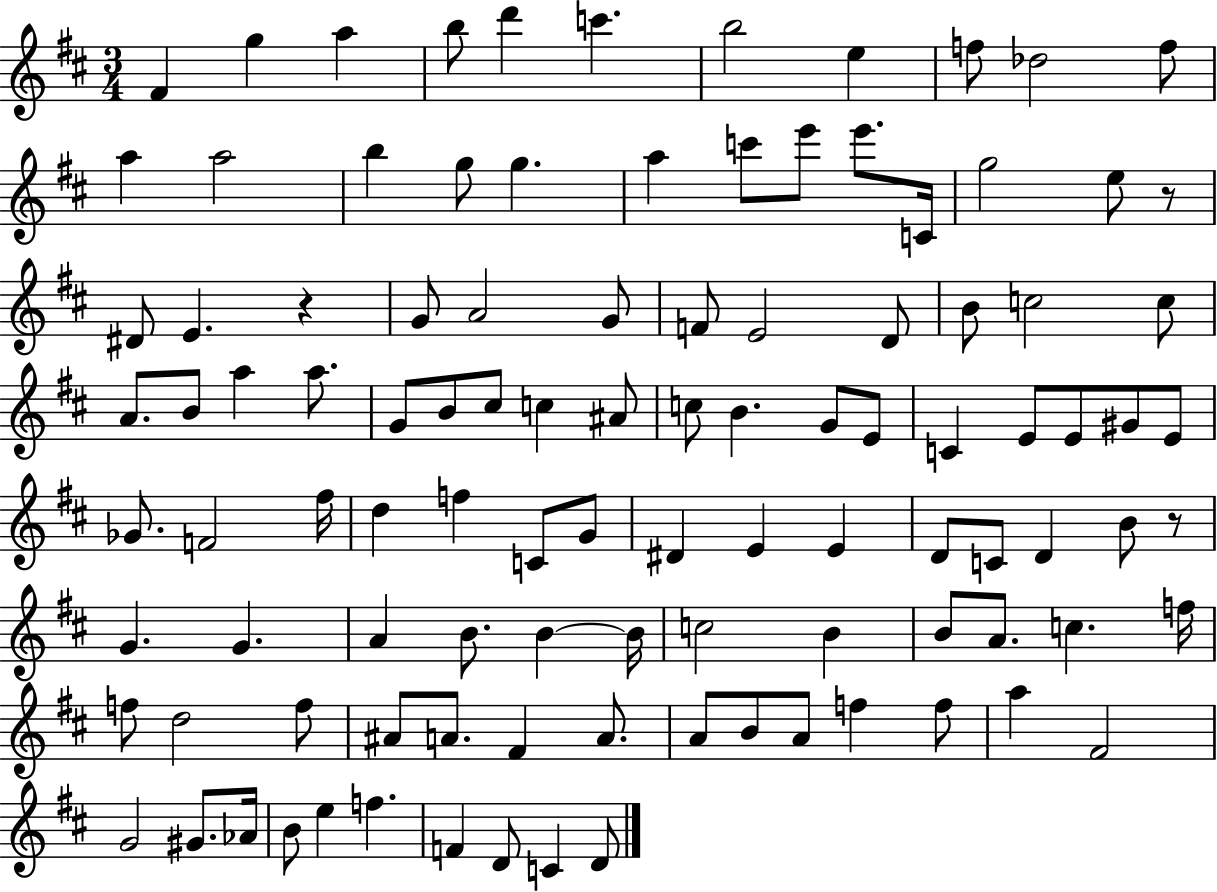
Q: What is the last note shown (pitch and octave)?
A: D4